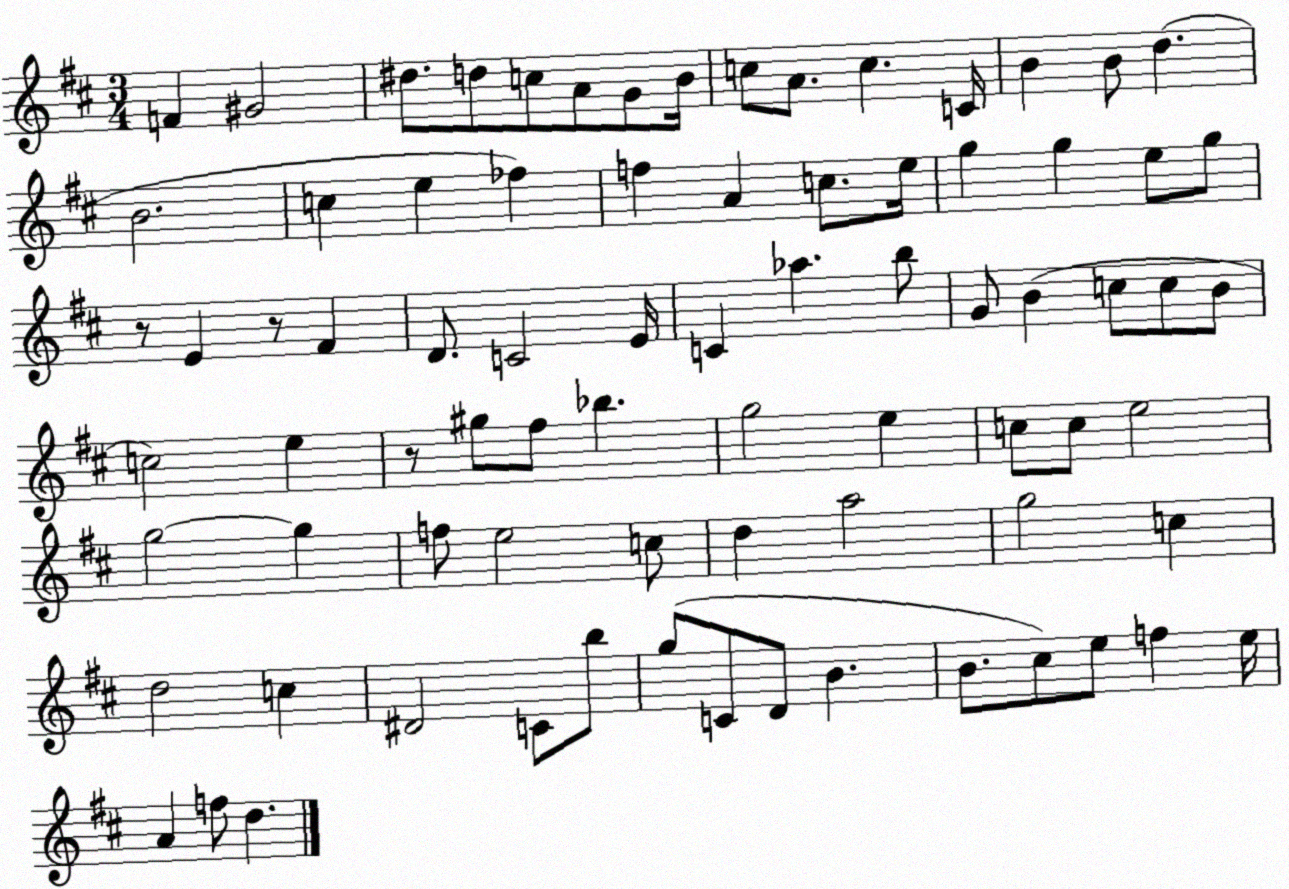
X:1
T:
M:3/4
L:1/8
K:D
=F2 ^G4 | ^d3/2 =d =c A G B/2 | =c A3/2 =c3 =C/2 | B2 B (d3 |
B6 | =c2 e2 _f2) | =f2 A2 =c3/2 e/2 | g2 g2 e g |
z E2 z F2 | D3/2 =C4 E/2 | =C2 _a3 b | G (B2 =c =c B |
=c4) e2 | z ^g f _b3 | g4 e2 | =c =c e4 |
g4- g2 | =f e4 =c | d2 a4 | g4 =c2 |
d4 =c2 | ^D4 =C b | (g =C D B3 | B3/2 c) e =f2 e/2 |
A2 =f d3 |]